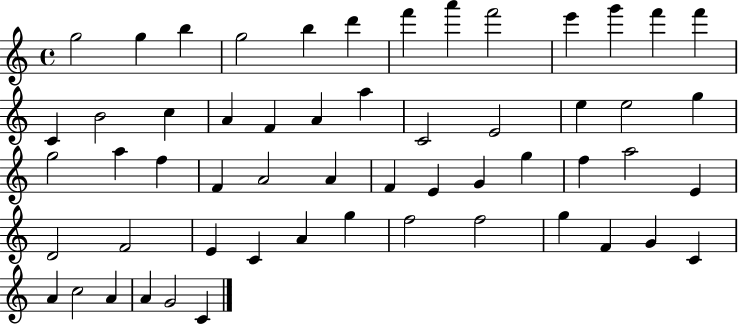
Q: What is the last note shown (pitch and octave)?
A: C4